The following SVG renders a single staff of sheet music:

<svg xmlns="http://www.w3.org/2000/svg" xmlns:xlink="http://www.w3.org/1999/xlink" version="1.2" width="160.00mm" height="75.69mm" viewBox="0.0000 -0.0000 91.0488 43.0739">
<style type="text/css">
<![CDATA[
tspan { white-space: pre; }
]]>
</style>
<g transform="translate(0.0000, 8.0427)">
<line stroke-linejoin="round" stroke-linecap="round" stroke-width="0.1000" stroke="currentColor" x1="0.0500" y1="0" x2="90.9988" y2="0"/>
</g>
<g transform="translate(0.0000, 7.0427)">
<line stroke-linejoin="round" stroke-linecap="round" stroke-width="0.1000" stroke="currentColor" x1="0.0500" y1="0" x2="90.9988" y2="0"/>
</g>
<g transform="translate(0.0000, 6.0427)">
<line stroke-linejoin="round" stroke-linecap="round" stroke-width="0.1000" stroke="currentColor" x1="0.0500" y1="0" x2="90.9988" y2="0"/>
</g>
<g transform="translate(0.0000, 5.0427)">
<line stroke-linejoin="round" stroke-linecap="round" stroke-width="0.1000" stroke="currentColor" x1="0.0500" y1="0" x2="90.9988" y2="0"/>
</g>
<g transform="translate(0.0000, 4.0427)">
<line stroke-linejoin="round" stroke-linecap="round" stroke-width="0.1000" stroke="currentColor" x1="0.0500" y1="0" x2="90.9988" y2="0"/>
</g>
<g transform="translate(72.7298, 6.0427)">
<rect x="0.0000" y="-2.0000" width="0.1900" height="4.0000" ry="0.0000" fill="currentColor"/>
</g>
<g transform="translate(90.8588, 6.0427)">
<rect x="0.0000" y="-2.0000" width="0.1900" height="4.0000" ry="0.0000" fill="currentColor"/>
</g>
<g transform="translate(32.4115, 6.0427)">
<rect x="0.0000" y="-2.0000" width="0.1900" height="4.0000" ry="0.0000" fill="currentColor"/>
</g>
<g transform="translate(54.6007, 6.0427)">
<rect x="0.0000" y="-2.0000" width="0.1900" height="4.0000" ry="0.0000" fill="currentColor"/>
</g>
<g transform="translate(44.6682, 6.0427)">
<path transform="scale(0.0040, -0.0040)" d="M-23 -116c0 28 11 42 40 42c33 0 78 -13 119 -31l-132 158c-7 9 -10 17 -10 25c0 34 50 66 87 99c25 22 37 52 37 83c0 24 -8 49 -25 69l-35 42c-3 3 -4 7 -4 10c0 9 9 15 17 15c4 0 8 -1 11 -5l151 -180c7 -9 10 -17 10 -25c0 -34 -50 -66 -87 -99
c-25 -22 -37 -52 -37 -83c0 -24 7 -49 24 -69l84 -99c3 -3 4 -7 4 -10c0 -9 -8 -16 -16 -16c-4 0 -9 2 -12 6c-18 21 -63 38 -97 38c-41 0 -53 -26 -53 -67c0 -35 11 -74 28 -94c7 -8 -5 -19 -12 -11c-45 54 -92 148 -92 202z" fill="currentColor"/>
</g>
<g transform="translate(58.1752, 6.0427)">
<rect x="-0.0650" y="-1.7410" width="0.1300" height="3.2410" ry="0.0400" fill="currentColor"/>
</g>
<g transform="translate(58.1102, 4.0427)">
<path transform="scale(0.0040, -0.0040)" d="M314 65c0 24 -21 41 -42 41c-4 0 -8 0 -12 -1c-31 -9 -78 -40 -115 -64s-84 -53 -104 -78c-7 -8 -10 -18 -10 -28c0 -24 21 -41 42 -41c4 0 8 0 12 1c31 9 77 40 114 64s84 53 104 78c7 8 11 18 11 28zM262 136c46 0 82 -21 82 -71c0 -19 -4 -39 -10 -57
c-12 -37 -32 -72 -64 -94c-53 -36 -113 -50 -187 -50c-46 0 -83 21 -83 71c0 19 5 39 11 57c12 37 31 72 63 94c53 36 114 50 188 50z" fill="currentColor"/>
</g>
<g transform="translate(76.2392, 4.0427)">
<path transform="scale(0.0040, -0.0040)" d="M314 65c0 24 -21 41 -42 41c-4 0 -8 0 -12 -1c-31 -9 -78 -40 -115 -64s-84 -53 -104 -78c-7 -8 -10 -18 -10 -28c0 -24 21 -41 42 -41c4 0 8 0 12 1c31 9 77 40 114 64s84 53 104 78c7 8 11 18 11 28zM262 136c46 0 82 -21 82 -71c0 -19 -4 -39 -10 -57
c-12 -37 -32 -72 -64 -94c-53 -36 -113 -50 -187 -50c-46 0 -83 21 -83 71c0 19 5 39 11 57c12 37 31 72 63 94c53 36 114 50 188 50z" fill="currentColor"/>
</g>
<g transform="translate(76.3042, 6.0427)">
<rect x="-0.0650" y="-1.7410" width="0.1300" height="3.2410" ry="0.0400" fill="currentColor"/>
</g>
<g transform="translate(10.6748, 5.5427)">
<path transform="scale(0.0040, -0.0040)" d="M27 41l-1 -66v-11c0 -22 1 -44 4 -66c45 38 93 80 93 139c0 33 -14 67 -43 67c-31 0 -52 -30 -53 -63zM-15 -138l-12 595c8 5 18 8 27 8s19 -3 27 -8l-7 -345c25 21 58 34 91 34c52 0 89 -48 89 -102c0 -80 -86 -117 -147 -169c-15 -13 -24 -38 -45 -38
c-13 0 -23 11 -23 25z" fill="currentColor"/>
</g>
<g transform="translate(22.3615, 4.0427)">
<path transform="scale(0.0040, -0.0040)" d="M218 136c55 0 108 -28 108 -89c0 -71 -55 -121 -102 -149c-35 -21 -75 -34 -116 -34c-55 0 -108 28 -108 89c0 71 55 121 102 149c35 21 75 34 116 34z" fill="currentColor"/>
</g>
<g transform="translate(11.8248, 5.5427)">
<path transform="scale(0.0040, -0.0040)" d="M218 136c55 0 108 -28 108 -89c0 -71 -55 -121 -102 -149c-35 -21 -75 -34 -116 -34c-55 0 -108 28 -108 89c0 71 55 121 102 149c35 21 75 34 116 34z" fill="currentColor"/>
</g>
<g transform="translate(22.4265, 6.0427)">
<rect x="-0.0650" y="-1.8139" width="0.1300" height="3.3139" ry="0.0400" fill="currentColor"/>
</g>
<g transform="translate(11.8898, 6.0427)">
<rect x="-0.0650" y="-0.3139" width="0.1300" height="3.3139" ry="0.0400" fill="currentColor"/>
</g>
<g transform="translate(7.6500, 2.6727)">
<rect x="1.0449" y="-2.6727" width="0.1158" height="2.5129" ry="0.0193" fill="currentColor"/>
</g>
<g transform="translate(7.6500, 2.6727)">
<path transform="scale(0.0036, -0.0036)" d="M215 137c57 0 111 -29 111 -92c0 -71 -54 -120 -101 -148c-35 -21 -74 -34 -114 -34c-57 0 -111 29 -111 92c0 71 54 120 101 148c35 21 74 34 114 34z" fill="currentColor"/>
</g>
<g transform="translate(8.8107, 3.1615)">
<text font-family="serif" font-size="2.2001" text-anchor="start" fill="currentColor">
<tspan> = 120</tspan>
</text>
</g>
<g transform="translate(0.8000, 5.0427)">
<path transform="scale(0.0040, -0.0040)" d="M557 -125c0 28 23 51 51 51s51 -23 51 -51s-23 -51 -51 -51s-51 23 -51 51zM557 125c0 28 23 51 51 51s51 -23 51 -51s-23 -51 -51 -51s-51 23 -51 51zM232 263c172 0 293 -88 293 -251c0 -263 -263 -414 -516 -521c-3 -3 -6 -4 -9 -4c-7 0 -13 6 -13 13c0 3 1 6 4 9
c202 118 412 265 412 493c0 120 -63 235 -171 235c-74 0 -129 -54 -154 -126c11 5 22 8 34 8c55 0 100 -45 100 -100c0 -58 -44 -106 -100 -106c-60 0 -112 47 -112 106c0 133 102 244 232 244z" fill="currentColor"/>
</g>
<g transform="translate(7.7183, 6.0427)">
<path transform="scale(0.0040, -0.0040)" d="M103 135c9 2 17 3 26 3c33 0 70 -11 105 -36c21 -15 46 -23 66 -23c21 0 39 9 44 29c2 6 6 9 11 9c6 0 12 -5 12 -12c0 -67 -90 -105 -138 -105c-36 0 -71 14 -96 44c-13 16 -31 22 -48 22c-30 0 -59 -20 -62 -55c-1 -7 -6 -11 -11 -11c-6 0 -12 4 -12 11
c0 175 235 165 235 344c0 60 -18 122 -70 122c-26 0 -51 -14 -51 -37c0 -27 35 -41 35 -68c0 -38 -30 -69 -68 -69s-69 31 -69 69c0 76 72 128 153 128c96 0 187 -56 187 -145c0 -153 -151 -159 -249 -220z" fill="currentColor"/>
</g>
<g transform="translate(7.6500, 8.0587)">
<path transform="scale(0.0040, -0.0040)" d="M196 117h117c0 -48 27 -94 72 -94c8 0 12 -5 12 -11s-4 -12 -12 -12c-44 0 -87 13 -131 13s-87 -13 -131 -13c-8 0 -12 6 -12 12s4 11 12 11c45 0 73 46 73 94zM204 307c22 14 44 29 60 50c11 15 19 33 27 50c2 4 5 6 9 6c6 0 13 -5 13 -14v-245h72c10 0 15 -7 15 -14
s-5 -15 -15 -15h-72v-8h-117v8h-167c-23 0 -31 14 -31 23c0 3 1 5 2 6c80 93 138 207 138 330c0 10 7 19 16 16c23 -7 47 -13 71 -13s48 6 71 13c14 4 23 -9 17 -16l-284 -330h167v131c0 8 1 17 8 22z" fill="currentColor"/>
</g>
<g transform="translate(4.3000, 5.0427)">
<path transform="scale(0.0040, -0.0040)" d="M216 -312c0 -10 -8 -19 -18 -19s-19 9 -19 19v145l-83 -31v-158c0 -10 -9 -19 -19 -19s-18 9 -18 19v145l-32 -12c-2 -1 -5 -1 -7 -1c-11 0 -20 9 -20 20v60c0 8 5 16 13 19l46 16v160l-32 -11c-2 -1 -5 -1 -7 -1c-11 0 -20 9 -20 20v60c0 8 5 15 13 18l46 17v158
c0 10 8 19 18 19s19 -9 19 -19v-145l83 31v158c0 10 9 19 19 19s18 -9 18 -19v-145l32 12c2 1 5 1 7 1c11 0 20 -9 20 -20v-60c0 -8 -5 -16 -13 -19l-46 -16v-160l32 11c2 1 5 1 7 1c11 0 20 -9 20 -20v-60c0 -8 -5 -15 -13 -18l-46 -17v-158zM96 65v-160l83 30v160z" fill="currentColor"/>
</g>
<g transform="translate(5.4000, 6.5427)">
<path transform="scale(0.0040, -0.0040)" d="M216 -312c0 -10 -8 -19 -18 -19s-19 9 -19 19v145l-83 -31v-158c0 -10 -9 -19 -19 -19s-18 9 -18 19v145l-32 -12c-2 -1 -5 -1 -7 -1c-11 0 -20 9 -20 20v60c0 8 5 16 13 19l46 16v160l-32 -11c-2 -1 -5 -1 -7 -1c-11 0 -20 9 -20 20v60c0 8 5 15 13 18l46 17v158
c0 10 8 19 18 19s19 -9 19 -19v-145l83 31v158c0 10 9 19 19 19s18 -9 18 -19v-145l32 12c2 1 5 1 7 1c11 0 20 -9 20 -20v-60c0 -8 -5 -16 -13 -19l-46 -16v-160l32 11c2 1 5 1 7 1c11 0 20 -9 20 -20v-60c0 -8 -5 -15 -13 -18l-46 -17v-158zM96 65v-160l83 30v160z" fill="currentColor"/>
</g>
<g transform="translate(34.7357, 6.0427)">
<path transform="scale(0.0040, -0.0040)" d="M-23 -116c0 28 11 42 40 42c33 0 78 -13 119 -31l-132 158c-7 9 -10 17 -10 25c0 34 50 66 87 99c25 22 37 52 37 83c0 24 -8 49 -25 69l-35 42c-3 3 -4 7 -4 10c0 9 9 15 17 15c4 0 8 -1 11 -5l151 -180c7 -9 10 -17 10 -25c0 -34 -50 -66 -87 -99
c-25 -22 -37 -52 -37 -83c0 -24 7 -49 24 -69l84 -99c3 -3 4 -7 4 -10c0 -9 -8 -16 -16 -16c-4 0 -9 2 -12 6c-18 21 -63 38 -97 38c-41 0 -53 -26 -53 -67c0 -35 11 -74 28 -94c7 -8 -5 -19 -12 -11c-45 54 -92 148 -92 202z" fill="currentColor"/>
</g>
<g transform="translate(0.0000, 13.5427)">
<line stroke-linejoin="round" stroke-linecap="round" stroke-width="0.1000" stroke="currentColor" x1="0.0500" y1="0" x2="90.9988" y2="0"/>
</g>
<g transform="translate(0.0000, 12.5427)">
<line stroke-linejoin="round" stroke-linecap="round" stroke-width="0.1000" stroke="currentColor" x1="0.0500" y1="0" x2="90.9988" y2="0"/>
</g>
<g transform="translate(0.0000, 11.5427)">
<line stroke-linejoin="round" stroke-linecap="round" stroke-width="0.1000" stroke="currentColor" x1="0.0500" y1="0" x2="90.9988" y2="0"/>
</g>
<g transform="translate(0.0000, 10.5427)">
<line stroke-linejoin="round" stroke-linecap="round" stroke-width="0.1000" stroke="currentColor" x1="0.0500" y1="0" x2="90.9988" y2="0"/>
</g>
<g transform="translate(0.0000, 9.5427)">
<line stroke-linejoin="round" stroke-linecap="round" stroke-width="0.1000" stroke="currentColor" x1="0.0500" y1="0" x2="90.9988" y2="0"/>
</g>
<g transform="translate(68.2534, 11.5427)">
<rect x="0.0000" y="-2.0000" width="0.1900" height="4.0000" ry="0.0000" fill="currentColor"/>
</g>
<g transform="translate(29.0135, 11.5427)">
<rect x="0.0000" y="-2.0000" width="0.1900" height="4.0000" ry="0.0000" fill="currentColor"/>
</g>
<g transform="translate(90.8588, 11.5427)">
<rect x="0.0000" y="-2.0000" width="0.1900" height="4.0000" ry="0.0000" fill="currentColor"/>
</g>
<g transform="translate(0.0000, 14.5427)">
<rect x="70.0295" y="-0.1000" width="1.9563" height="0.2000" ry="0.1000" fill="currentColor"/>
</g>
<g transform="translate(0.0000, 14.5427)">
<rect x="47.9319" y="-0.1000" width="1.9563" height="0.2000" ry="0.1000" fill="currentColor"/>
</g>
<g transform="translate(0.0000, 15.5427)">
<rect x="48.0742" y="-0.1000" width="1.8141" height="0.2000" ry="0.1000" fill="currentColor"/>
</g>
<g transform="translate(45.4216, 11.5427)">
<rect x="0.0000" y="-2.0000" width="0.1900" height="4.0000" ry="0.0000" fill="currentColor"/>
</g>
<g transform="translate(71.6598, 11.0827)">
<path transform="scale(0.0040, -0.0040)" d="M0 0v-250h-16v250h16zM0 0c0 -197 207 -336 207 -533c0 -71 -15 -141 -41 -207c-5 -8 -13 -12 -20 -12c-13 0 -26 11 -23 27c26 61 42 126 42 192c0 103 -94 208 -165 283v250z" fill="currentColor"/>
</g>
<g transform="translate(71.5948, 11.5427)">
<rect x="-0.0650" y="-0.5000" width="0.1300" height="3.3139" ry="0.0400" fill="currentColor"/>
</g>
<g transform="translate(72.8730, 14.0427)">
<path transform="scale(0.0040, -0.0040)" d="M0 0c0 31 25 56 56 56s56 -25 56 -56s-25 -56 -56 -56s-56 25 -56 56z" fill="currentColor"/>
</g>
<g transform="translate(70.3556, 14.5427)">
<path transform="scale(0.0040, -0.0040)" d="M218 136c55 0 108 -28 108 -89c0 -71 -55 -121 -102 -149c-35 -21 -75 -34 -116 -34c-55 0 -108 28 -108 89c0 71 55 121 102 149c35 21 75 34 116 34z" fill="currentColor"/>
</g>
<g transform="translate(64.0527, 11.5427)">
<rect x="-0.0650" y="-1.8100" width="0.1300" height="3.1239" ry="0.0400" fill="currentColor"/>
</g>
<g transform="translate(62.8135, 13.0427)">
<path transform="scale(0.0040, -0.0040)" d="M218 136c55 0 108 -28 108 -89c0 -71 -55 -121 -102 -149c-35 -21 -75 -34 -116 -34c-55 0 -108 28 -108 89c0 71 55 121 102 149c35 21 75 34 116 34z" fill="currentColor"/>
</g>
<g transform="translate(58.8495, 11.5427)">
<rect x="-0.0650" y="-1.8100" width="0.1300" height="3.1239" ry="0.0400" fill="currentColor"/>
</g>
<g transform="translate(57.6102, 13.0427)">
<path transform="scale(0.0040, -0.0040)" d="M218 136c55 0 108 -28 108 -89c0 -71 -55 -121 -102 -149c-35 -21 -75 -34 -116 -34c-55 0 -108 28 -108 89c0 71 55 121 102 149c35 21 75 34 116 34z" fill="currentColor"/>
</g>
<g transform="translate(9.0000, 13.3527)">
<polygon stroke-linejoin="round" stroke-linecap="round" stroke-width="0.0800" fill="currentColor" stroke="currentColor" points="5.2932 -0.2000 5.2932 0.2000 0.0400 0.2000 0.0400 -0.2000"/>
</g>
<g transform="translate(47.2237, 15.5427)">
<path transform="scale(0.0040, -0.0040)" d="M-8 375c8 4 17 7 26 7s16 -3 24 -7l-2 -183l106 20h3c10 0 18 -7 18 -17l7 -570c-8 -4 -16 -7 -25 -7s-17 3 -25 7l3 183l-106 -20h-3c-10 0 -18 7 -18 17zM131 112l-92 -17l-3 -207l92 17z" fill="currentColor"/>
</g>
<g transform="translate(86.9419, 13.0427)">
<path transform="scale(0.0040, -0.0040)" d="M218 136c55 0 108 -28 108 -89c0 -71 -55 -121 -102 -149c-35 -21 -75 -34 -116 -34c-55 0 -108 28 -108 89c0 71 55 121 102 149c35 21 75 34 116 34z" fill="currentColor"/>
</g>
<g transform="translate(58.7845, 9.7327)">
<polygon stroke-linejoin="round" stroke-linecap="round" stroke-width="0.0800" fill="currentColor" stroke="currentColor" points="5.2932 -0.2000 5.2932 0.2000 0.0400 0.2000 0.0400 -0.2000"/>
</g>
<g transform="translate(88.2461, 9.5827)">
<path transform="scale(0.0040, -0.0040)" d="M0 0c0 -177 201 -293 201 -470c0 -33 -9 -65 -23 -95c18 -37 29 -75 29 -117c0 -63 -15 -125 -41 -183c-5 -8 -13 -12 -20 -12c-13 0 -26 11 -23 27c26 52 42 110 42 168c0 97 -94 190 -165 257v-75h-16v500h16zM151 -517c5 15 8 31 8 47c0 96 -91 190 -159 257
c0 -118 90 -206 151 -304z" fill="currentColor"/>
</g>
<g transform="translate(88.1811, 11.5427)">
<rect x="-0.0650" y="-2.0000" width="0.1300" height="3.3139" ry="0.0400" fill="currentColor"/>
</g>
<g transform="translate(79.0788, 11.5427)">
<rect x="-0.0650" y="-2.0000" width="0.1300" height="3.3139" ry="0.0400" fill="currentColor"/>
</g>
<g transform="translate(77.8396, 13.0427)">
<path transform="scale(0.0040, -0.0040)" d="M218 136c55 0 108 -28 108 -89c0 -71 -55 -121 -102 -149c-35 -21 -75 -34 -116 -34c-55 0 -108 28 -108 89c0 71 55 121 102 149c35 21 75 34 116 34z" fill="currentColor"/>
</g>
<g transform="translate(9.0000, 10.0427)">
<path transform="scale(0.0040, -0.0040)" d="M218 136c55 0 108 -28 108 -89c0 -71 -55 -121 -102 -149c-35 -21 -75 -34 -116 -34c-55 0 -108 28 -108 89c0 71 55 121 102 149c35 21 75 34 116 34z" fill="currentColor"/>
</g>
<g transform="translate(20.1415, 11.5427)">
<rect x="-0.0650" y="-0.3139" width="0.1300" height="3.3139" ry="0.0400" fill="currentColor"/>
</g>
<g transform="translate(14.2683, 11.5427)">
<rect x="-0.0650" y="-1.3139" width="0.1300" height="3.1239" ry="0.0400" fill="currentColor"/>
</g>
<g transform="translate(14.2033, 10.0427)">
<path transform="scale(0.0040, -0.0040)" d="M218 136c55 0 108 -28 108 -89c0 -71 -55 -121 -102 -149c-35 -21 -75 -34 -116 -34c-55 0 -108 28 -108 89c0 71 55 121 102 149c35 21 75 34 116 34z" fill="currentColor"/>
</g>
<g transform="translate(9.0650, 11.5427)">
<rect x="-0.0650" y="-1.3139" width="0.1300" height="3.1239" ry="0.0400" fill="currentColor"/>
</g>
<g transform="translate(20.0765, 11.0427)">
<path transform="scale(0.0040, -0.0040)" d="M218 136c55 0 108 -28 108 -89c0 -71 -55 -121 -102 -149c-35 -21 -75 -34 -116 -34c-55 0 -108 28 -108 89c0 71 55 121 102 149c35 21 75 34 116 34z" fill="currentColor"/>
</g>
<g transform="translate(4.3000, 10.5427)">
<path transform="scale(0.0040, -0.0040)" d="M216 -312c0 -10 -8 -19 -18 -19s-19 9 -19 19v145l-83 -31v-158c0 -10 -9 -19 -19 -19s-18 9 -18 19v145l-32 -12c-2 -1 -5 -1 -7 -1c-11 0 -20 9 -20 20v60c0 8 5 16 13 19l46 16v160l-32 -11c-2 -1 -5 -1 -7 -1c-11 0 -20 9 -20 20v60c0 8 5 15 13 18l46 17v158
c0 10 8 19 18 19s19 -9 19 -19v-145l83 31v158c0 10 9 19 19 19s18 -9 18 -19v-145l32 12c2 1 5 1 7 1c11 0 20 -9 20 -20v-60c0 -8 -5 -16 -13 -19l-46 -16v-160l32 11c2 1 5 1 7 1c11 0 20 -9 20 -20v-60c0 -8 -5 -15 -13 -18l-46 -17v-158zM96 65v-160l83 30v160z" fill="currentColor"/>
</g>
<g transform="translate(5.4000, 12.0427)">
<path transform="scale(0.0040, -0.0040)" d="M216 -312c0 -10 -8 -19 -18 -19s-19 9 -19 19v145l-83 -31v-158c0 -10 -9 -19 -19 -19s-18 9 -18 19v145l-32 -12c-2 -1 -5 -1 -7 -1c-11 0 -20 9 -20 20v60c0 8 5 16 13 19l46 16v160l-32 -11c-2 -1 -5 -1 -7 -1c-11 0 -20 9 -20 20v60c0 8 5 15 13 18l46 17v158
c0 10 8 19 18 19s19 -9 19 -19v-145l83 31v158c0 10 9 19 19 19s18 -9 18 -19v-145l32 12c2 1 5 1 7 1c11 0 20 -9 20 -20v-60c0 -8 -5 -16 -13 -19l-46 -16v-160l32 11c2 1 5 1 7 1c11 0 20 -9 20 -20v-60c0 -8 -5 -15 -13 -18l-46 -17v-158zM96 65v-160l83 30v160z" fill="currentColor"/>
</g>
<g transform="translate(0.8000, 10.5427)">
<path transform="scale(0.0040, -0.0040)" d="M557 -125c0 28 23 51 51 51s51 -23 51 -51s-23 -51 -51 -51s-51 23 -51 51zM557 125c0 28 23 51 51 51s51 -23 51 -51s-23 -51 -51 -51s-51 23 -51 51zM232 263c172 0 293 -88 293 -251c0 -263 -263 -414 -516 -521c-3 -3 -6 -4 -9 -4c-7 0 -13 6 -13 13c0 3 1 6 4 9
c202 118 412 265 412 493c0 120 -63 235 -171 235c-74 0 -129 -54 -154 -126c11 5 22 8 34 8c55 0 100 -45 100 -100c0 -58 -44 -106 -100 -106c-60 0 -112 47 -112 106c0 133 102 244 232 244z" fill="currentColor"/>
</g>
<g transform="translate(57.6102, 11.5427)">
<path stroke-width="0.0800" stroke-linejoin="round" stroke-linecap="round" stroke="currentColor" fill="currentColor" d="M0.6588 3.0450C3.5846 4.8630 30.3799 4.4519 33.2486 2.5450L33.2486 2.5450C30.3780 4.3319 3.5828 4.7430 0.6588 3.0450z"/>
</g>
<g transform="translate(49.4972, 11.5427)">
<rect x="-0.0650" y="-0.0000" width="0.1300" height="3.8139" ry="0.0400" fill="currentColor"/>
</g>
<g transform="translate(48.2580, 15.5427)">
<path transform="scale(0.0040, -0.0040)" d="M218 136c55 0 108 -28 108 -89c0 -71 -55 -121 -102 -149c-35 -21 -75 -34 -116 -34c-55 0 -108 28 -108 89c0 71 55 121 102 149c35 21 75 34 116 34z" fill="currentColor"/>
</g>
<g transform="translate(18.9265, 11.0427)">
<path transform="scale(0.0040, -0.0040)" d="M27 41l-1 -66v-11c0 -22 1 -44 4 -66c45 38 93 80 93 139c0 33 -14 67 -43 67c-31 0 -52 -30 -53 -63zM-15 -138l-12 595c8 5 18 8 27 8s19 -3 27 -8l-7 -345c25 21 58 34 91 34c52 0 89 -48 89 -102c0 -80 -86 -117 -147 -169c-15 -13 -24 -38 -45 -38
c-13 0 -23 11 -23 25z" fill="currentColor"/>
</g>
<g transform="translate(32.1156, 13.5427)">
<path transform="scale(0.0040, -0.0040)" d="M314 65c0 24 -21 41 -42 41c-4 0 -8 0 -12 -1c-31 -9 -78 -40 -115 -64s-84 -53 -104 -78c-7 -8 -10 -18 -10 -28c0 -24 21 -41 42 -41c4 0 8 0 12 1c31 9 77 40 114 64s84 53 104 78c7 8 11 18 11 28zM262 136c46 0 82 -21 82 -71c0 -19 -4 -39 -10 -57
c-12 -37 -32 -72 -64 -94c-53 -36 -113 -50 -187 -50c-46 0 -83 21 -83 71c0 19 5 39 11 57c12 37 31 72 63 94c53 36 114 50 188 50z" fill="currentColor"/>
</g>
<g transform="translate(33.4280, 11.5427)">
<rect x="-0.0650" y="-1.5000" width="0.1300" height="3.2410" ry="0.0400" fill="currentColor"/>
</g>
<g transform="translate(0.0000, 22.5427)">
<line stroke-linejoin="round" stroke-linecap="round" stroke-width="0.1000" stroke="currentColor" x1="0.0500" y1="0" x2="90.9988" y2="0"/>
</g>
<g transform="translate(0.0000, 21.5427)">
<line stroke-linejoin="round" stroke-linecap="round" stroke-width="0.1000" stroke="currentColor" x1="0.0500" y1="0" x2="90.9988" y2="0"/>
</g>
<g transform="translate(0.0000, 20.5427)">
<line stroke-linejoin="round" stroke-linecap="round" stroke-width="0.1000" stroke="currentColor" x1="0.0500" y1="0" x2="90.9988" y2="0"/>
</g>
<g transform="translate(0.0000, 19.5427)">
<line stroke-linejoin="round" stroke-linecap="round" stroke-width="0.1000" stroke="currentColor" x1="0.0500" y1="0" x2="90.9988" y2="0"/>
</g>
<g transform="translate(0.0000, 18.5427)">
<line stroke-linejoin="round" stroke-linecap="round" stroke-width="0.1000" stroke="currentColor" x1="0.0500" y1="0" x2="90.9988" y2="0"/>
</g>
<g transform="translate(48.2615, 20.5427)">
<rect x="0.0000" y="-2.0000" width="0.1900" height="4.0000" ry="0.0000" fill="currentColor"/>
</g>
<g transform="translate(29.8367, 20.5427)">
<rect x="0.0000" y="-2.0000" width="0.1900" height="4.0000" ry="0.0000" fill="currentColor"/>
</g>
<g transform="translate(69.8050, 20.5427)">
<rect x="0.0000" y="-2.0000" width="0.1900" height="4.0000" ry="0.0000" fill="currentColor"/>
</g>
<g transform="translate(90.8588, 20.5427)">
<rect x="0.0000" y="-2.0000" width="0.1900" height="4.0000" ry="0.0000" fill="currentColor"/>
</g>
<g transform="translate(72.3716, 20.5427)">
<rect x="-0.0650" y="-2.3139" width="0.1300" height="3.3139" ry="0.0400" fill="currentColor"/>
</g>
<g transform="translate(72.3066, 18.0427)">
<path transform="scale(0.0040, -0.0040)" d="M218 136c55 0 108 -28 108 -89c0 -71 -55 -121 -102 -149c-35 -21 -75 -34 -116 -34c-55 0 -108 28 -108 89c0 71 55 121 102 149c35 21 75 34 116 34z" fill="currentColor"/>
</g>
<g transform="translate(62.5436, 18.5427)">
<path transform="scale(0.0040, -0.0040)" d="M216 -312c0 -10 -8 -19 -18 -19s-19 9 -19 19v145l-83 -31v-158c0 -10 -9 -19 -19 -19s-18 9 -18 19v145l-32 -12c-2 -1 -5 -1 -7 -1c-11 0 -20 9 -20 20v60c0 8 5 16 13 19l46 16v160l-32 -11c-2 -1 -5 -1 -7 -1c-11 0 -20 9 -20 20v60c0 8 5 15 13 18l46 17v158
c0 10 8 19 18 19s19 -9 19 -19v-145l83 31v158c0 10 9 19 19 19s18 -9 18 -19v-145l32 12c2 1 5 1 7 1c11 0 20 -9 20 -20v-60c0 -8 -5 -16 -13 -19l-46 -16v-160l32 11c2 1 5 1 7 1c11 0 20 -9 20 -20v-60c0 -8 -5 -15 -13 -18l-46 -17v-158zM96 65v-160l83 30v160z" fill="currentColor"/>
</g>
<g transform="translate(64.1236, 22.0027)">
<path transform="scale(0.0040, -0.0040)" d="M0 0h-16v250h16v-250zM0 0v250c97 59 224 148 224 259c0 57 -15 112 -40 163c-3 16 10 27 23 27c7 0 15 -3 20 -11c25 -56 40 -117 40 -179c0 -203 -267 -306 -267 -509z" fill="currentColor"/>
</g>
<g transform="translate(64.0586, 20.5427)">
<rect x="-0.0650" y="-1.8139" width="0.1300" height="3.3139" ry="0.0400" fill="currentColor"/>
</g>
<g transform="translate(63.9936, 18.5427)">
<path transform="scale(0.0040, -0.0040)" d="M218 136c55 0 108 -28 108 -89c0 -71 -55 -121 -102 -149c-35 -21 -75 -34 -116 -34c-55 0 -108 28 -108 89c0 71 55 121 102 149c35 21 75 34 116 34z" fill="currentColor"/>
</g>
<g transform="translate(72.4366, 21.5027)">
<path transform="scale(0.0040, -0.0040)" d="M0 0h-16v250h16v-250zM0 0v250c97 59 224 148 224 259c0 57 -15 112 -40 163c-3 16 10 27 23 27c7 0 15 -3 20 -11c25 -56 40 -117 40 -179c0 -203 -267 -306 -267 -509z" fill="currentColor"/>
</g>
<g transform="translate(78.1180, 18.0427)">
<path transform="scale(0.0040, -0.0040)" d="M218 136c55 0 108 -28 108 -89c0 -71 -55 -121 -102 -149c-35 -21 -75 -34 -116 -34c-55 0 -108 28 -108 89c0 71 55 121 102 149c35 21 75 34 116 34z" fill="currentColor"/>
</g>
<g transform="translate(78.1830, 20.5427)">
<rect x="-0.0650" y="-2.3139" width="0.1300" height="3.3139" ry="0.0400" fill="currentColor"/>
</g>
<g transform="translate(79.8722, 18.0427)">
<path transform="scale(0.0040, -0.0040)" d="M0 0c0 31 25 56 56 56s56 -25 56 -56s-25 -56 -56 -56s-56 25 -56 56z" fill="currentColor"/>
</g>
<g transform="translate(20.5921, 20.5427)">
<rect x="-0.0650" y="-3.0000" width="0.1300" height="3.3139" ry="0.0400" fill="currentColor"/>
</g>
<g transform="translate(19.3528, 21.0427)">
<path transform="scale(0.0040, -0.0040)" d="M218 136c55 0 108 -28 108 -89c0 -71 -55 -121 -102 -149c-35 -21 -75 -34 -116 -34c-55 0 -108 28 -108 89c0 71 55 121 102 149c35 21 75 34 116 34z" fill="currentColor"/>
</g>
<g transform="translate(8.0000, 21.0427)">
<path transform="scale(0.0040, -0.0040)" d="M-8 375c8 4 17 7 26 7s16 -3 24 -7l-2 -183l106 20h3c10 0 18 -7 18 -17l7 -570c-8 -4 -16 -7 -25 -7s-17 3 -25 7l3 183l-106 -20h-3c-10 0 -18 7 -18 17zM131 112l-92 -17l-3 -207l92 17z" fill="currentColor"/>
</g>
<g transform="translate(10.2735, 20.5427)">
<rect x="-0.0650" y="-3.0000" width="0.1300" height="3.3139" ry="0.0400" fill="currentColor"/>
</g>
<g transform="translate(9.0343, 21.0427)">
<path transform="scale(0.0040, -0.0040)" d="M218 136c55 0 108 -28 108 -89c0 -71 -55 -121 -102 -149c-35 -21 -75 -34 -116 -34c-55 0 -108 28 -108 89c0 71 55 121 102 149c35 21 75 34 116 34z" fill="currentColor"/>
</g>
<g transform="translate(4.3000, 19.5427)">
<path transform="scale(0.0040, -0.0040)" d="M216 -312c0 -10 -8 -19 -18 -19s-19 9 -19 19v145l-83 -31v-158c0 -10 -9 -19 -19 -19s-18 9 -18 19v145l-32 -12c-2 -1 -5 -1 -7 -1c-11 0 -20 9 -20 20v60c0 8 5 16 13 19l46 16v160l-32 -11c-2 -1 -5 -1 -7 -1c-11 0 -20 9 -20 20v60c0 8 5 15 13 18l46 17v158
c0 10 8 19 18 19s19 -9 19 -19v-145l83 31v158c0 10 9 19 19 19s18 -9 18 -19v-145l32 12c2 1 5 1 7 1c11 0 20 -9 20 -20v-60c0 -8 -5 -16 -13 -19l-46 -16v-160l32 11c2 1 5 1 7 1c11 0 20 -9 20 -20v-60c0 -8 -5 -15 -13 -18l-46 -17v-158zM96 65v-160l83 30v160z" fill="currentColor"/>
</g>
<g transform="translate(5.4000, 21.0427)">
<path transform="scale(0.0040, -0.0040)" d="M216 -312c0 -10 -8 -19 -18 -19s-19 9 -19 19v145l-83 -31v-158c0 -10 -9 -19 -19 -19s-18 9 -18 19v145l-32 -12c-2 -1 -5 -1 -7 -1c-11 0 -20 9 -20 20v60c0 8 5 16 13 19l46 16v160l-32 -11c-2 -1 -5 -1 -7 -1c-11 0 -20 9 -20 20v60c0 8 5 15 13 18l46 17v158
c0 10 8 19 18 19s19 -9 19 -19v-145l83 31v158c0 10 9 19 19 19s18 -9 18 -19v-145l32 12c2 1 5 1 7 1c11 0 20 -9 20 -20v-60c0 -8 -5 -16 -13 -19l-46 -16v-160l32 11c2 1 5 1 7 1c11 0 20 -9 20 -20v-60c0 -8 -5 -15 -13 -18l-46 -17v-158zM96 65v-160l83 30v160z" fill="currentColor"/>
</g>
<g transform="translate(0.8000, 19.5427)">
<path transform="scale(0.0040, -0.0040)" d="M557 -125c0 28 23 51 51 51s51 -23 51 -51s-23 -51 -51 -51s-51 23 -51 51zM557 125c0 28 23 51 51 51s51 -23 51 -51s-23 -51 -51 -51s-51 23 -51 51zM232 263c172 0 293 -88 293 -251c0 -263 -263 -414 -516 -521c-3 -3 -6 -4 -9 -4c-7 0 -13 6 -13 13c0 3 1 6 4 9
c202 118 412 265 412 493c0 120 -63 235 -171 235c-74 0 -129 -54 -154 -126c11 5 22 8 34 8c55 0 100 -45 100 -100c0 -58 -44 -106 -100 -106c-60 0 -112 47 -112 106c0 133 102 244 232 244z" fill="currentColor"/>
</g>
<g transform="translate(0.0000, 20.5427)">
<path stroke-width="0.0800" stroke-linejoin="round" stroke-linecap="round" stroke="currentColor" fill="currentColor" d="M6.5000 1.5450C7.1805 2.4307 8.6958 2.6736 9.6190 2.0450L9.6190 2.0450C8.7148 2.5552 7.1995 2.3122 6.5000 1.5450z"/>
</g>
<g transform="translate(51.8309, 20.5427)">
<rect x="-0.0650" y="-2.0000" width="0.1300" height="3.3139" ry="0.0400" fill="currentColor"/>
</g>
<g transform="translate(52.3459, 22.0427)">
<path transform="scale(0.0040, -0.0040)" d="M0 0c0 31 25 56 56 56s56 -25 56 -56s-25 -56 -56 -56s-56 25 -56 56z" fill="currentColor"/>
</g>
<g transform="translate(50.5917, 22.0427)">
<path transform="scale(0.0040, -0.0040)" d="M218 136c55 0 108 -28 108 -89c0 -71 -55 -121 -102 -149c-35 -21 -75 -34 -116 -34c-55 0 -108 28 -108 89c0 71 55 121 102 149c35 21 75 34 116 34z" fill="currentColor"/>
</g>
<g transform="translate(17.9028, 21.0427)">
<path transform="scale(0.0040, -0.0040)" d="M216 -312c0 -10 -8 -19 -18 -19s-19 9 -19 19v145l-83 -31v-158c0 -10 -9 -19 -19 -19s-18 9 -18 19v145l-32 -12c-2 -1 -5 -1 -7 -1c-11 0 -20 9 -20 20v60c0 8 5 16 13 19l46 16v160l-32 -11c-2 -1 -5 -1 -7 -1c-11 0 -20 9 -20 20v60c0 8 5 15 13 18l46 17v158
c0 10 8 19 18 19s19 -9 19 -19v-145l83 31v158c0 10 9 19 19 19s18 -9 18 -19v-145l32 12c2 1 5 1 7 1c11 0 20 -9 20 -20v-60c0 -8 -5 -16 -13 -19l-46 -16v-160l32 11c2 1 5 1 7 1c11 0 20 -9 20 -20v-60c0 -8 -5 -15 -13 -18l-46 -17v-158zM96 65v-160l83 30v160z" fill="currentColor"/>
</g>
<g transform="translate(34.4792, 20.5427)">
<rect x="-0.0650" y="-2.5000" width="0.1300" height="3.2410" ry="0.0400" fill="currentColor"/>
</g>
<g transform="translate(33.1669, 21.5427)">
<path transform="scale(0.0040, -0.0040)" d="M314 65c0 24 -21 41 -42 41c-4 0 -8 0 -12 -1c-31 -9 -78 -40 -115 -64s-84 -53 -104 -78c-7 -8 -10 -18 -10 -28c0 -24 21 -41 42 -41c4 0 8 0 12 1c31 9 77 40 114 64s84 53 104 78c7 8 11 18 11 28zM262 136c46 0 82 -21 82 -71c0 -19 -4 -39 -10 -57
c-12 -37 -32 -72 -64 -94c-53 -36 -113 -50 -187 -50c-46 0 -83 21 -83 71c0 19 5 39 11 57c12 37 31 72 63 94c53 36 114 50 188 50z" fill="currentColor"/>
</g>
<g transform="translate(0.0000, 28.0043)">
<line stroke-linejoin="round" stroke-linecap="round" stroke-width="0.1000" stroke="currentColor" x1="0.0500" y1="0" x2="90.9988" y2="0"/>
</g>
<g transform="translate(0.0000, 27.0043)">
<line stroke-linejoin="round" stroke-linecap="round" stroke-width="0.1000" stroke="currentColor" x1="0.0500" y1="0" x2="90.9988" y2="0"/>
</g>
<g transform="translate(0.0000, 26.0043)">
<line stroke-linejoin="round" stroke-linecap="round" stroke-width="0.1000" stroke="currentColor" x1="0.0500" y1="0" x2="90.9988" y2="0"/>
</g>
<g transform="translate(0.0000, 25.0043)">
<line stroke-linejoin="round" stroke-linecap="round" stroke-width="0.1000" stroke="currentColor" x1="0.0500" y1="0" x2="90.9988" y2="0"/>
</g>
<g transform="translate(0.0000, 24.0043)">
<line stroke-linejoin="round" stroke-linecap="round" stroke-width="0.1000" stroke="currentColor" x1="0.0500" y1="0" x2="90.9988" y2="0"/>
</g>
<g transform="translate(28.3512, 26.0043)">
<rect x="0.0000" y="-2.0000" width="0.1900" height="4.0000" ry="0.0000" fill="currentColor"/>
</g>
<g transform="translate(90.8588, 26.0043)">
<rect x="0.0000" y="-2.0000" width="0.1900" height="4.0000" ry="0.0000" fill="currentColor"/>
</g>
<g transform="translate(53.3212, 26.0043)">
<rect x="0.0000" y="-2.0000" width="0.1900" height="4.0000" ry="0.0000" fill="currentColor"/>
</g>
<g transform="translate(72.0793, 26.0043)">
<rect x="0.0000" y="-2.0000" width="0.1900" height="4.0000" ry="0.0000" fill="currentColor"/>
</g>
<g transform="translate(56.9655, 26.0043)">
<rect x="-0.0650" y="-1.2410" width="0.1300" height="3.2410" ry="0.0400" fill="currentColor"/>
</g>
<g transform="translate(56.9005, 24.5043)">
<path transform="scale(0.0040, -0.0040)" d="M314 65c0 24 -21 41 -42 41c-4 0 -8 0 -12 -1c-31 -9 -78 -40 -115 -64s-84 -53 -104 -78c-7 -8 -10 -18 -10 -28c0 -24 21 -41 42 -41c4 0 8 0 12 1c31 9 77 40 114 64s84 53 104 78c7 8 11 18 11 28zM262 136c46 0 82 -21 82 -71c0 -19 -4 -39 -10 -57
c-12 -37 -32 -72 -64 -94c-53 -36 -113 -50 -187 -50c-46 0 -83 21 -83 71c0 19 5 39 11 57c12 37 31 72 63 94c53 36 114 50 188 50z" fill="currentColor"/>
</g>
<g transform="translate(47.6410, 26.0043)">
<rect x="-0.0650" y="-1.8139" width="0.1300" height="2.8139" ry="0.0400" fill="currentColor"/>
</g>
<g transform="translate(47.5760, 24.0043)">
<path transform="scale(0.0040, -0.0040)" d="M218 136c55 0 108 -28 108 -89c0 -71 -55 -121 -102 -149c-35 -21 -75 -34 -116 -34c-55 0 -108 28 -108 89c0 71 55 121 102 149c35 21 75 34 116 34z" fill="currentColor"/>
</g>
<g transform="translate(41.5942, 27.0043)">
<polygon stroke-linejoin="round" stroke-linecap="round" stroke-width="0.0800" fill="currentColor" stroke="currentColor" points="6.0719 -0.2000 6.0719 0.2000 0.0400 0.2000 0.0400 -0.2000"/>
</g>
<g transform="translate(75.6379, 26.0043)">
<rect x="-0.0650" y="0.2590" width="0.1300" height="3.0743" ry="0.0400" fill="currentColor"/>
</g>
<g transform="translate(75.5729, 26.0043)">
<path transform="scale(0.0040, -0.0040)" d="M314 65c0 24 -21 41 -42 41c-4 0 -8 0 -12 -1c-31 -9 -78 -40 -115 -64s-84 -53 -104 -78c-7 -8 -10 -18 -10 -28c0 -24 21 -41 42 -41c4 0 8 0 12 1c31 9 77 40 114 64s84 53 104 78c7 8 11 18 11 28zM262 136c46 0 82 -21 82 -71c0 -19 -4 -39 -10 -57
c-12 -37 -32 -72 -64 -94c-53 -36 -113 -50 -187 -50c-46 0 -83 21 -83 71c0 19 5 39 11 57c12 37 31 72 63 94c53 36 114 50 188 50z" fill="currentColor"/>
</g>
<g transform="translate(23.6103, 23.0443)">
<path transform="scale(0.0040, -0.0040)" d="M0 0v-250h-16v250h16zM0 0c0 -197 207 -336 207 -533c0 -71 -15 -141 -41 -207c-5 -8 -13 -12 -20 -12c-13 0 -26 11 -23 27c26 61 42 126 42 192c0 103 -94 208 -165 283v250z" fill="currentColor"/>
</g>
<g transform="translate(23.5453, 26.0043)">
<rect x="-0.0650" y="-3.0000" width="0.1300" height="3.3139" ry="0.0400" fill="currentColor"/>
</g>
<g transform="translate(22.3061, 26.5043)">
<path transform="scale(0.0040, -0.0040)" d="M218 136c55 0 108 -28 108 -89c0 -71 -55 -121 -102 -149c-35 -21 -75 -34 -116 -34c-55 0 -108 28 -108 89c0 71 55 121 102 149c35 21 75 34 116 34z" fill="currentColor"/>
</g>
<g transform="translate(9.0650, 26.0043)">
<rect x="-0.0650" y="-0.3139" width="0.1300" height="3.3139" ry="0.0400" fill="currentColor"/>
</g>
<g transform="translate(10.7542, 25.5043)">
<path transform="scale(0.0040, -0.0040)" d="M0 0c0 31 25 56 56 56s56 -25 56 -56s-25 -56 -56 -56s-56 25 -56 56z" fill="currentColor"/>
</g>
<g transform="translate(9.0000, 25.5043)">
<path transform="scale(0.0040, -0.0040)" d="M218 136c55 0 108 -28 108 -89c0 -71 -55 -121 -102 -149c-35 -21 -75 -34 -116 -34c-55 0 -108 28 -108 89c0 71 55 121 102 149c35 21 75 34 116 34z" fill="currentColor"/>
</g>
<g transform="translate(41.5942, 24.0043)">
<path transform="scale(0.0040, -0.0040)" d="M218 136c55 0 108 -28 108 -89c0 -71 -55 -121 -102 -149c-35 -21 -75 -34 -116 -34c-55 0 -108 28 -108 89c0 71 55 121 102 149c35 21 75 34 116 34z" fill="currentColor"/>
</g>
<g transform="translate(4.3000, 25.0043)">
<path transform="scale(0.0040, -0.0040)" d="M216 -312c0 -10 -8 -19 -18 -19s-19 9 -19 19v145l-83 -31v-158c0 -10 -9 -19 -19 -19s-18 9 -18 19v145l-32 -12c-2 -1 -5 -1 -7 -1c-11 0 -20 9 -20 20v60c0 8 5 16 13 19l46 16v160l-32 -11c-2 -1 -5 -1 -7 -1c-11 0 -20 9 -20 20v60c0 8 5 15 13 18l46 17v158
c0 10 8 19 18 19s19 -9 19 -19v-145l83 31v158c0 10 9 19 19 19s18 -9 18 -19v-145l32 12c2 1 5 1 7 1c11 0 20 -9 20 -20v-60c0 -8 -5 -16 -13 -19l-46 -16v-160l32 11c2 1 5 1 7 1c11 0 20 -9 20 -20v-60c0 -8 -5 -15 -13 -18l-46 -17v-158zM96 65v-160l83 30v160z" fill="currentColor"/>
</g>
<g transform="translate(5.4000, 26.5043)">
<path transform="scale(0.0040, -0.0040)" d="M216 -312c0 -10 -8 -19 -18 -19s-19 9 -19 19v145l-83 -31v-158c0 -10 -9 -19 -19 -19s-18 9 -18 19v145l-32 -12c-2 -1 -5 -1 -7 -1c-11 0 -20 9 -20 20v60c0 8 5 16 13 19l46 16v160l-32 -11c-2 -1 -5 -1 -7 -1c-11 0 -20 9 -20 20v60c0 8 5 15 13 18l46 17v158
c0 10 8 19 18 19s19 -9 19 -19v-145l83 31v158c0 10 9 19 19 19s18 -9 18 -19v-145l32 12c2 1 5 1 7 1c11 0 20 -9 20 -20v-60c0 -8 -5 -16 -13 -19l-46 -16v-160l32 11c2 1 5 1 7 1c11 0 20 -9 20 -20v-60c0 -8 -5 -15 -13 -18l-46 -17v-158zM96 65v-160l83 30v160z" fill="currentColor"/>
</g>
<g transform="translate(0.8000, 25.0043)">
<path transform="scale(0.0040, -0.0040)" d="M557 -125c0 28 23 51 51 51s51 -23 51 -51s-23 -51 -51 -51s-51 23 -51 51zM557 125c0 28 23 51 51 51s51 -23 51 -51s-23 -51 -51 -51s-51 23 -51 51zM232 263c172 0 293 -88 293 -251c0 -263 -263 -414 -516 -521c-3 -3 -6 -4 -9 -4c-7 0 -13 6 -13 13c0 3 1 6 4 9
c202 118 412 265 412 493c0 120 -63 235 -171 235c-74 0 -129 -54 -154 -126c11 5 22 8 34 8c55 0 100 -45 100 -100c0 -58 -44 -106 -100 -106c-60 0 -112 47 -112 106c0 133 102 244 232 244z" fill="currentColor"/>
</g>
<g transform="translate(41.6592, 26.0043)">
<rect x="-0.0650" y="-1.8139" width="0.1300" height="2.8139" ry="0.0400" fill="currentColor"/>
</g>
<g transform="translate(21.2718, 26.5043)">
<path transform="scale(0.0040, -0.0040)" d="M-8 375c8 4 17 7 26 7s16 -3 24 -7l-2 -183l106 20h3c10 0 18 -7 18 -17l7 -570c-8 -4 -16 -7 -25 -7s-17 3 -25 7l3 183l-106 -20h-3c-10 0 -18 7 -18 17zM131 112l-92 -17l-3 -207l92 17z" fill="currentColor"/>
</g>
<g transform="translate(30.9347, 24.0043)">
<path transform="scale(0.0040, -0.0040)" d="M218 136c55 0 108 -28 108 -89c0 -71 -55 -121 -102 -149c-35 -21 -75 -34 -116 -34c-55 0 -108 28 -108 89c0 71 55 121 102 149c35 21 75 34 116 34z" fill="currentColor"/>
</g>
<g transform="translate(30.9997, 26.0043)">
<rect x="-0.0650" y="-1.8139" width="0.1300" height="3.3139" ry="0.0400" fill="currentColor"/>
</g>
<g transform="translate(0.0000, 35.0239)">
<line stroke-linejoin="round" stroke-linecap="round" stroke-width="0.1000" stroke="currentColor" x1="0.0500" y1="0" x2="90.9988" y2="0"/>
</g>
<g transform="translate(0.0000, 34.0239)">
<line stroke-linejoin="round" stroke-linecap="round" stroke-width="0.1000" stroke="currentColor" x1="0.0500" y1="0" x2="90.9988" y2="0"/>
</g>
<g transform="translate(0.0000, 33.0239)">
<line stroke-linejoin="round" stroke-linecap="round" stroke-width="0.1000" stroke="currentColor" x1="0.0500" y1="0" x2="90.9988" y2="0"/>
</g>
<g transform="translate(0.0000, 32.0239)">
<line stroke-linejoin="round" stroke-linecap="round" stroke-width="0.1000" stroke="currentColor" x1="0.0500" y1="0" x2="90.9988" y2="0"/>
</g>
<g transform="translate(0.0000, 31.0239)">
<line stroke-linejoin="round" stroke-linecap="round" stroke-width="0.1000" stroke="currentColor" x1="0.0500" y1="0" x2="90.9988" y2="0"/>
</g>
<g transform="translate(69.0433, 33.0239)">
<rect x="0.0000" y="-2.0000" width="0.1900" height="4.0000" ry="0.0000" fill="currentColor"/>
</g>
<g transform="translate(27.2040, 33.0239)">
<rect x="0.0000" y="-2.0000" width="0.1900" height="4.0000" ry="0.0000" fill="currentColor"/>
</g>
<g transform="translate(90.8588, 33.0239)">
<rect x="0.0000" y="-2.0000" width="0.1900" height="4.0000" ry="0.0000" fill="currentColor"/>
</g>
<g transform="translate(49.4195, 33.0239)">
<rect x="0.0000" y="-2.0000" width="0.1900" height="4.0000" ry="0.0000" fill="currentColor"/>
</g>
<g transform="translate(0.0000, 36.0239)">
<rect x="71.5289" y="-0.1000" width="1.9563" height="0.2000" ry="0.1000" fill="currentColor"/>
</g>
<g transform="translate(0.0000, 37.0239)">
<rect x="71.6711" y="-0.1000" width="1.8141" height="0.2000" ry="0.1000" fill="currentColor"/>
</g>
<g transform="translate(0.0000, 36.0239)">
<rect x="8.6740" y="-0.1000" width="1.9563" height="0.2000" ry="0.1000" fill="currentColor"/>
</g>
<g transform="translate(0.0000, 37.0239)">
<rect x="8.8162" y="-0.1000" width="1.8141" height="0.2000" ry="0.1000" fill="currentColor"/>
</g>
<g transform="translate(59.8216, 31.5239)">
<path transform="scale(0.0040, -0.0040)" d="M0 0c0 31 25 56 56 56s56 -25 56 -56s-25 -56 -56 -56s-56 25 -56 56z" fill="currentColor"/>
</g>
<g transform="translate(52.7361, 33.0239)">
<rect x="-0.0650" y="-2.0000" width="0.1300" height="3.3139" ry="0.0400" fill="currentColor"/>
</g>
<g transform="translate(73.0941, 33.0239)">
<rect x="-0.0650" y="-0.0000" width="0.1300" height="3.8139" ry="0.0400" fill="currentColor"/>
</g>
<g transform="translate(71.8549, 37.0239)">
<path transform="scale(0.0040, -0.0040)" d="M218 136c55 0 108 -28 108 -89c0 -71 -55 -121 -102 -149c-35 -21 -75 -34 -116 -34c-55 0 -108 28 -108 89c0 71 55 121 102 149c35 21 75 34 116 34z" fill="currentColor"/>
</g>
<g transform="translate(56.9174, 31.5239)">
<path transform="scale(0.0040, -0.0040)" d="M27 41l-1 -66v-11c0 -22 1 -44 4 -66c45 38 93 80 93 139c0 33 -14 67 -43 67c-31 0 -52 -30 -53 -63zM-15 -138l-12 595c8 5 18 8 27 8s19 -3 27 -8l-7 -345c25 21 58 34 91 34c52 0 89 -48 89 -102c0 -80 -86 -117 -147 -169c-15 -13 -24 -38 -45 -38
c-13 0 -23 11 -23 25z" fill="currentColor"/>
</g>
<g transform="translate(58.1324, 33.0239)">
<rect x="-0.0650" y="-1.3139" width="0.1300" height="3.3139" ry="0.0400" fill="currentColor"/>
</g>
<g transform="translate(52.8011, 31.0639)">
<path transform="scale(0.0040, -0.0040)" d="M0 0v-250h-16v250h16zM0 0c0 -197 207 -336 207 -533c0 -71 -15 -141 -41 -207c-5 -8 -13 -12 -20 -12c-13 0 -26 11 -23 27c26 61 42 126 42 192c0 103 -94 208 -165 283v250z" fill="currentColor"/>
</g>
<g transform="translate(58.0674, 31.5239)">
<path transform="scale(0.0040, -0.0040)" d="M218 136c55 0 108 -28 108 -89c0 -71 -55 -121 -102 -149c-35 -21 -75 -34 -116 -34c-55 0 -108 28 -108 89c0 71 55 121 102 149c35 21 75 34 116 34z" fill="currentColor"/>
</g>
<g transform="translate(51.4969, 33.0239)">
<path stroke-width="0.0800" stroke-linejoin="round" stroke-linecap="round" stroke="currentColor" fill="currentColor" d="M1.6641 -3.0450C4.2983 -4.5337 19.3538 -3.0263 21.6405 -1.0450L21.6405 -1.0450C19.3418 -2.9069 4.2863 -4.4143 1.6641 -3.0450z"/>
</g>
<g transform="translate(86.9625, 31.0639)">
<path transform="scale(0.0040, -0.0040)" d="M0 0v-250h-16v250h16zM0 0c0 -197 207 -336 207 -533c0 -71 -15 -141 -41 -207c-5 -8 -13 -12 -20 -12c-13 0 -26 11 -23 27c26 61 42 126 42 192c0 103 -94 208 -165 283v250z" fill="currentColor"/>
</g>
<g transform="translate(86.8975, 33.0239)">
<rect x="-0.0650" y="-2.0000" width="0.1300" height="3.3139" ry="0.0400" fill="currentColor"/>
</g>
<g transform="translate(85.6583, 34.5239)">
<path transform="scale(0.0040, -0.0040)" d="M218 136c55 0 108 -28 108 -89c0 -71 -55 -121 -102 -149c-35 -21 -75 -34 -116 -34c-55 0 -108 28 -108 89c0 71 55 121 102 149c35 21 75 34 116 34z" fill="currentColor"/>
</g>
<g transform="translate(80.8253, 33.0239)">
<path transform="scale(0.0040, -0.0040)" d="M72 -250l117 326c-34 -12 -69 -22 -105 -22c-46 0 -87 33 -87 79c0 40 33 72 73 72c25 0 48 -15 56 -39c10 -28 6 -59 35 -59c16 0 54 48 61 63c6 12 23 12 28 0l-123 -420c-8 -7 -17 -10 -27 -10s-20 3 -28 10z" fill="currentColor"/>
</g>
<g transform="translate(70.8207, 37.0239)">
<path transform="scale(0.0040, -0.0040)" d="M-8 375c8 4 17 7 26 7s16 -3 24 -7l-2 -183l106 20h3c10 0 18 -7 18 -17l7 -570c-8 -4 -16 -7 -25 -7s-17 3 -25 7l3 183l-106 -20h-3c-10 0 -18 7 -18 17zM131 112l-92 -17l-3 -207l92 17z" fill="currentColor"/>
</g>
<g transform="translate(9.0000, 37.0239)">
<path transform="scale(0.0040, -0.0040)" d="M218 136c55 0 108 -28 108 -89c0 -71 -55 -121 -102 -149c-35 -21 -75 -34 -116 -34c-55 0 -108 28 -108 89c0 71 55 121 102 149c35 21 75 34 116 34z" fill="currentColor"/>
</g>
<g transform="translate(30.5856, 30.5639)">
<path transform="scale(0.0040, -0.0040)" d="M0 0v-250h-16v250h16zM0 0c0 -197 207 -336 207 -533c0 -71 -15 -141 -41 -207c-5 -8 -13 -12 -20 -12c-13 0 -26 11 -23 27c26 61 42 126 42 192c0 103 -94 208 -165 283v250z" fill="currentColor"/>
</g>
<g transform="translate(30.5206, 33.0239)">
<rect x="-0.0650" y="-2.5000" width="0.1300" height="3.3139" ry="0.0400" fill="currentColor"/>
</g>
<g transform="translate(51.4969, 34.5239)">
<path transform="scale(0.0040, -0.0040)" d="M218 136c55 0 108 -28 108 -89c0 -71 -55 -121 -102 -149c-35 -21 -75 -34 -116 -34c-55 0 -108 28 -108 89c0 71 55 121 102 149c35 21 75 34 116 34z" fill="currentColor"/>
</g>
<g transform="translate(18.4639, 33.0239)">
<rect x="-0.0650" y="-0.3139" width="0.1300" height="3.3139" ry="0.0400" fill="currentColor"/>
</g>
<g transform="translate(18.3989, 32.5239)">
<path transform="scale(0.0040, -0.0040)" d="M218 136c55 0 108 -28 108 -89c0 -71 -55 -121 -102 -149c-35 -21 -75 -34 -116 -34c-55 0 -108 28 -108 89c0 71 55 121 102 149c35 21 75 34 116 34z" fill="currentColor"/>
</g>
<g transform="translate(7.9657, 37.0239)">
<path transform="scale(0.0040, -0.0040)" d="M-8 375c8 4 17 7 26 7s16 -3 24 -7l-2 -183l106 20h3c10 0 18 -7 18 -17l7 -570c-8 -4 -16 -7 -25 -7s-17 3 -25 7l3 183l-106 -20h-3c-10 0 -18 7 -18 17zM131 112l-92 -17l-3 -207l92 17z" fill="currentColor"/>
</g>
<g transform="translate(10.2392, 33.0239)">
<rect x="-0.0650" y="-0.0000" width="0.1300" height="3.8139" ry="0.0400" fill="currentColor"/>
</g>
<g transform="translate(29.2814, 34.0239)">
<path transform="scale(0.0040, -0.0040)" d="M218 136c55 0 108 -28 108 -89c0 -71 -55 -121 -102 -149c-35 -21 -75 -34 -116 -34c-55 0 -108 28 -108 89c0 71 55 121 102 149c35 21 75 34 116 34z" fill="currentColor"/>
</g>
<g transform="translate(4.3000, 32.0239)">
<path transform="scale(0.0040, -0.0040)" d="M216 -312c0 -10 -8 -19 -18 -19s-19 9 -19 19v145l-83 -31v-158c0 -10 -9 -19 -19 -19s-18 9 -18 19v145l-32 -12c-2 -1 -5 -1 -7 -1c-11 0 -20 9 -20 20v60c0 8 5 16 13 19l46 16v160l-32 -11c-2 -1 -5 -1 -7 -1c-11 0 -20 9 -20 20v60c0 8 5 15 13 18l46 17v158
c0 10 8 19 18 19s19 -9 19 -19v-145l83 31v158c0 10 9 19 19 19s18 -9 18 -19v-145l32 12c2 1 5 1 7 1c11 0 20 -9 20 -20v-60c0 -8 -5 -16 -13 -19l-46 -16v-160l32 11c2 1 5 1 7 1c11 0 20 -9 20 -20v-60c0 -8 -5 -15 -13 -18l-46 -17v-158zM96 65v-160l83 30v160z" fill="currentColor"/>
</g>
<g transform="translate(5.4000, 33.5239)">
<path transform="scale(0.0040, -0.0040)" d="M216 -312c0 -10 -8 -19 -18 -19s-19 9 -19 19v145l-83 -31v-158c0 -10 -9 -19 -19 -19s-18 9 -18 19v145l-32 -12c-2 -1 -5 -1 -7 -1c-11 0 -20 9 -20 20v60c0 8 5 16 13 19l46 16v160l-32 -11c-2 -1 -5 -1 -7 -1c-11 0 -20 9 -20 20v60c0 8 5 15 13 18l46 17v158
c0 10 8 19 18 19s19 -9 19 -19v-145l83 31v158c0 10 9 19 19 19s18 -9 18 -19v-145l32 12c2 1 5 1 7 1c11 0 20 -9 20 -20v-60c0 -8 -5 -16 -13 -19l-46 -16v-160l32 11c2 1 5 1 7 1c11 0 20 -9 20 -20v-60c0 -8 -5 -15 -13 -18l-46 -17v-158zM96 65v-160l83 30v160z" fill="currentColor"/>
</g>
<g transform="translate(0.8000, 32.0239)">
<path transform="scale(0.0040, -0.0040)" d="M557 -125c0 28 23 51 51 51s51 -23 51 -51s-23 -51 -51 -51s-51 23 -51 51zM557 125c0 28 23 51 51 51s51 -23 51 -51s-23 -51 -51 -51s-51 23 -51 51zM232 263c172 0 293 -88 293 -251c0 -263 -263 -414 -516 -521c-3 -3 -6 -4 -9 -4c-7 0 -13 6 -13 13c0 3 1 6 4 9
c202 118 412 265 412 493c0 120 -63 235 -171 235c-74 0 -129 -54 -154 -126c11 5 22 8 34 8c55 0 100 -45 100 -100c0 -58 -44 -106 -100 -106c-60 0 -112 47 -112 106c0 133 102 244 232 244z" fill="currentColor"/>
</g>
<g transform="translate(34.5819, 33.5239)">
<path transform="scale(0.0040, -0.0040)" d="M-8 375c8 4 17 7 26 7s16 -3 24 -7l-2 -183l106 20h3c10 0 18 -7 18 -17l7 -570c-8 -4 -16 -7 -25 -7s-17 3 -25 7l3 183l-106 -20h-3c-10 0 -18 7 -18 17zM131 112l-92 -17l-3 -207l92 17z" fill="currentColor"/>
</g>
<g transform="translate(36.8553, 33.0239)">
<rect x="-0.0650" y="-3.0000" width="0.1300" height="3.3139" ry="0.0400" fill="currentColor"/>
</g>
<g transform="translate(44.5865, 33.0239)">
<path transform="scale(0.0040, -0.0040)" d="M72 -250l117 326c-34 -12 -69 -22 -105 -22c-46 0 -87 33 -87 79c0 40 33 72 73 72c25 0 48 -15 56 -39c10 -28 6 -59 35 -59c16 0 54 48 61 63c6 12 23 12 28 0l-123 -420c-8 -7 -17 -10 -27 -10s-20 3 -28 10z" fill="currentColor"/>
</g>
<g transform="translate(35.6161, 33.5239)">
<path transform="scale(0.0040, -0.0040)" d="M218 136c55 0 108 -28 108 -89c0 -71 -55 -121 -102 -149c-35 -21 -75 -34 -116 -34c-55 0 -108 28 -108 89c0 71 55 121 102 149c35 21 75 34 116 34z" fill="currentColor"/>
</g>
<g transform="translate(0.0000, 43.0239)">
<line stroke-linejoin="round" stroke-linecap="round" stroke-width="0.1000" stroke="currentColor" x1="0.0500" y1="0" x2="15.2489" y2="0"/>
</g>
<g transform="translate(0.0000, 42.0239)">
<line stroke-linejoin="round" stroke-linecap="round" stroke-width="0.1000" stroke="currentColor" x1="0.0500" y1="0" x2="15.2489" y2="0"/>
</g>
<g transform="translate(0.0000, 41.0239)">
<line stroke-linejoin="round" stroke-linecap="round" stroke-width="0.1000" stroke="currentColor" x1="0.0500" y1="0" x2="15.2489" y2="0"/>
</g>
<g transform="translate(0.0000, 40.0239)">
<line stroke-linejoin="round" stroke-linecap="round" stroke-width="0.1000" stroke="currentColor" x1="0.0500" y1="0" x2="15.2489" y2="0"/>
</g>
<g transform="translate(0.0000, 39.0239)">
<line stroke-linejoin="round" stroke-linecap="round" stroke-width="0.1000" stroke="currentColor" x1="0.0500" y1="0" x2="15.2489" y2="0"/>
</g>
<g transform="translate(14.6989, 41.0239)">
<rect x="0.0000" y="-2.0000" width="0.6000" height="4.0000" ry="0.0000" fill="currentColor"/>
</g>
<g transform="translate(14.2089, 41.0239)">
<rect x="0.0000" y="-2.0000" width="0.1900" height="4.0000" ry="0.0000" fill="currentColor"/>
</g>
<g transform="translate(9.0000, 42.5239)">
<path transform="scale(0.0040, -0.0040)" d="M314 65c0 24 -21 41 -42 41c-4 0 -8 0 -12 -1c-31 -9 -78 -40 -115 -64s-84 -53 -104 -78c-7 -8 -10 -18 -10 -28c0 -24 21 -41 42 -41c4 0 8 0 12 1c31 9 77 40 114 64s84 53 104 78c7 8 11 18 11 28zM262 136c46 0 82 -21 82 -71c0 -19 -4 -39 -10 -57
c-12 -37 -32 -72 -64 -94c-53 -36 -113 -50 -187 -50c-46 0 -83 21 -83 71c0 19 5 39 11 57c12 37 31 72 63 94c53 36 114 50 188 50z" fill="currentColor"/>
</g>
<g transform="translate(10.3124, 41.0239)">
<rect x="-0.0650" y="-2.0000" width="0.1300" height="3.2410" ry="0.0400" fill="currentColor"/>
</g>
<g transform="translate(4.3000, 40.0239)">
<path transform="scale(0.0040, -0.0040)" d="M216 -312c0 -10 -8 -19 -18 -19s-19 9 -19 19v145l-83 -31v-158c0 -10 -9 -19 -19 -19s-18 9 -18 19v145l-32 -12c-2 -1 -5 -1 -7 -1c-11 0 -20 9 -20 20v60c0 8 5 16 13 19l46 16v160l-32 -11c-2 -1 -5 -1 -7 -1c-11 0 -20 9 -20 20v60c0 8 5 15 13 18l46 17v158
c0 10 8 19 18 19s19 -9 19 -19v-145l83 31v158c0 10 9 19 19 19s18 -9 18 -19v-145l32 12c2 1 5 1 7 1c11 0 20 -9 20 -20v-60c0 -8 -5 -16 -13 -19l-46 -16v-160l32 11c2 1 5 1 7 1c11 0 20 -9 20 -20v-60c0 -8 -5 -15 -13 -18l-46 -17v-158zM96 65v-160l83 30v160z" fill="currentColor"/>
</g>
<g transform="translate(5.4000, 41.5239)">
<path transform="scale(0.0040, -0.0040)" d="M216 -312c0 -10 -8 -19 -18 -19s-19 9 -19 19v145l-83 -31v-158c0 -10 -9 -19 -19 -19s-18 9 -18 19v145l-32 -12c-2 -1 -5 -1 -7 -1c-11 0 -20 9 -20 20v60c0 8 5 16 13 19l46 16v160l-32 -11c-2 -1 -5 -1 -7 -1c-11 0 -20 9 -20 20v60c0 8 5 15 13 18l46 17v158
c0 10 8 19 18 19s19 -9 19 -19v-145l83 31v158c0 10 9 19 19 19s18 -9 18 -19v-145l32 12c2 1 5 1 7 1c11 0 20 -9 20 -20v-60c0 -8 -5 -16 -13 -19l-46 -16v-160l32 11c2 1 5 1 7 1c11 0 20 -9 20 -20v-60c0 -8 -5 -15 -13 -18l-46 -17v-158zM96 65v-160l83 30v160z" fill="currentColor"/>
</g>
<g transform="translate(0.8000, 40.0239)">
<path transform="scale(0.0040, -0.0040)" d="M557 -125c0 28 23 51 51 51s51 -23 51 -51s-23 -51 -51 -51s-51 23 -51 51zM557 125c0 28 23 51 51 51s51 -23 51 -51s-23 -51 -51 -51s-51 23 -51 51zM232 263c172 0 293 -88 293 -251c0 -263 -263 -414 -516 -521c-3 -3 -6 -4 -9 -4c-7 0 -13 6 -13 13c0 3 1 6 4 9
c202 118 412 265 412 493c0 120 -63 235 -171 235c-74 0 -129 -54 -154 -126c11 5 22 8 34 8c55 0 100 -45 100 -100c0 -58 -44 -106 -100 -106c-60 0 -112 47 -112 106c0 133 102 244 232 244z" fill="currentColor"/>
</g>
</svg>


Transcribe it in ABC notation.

X:1
T:
M:2/4
L:1/8
Q:1/4=120
K:D clef=bass
_E,2 A,2 | z2 z2 | A,4 | A,4 |
G, G, _E,2 | G,,4 | =C,,2 (A,, A,, | E,,3/2 A,,2 A,,/2 |
=C,2) ^C,2 | B,,4 | A,,3 ^A, | B, B,3 |
E,3 =C, | A,2 A, A, | G,4 | D,4 |
=C,,2 E,2 | B,, =C,2 z | (A,, _G,3 | =C,,2) z A,, |
A,,4 |]